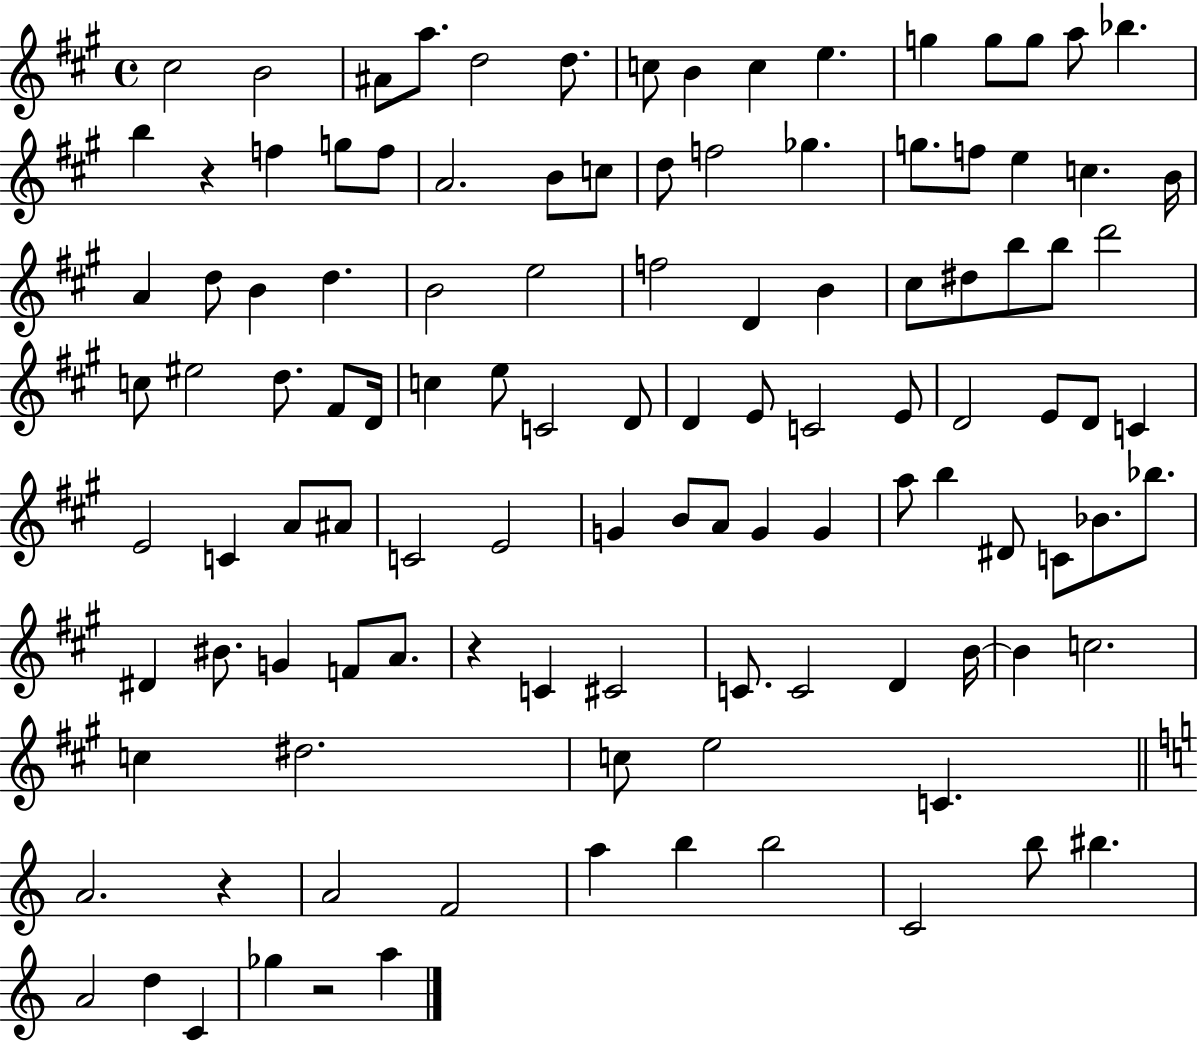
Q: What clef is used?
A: treble